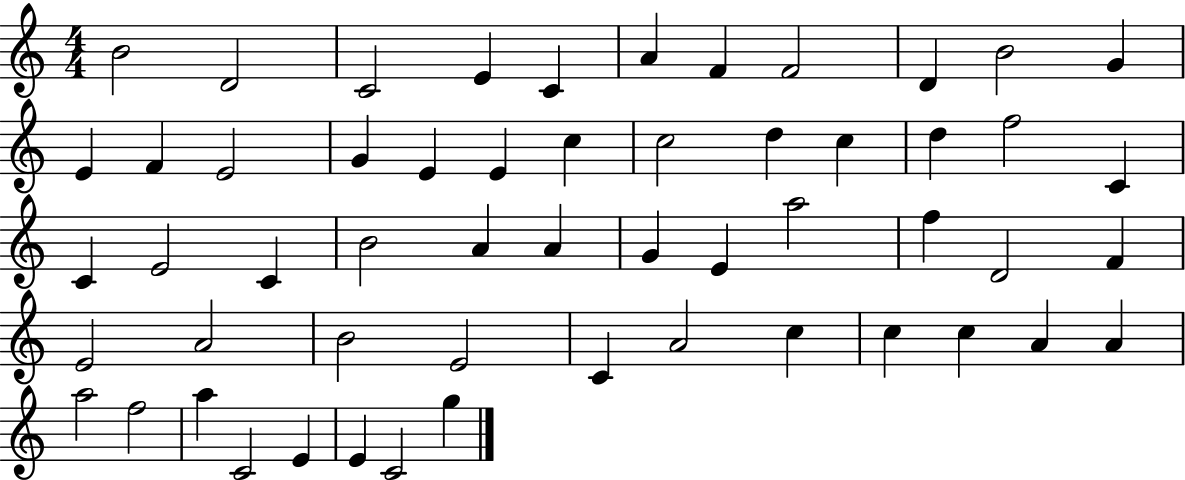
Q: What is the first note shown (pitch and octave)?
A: B4